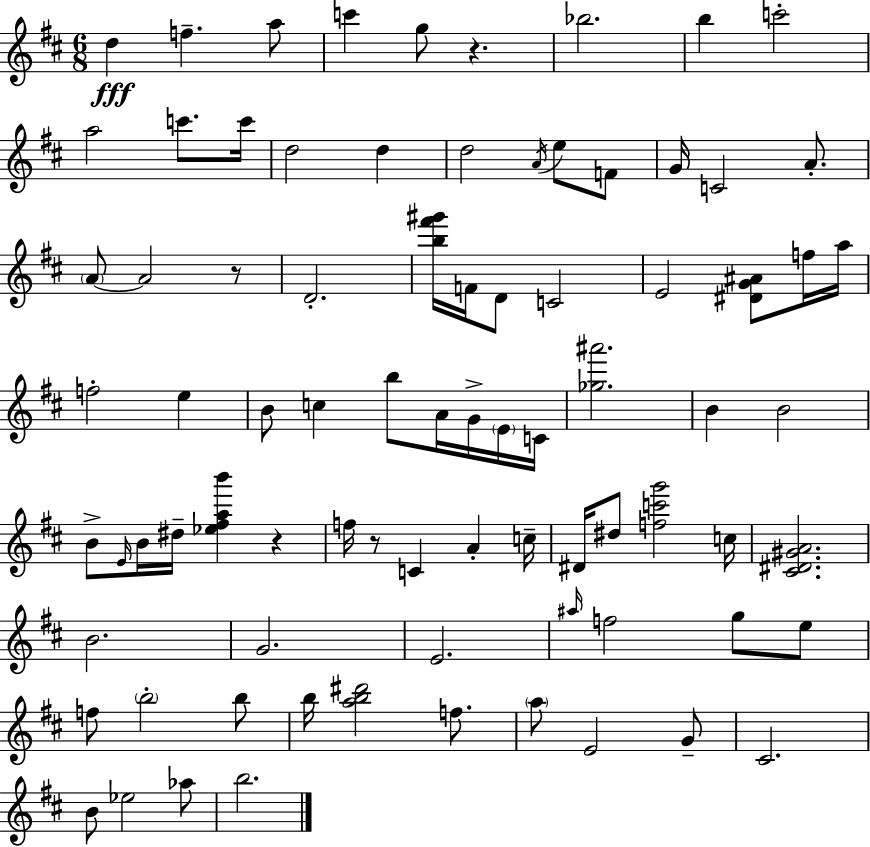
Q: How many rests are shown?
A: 4